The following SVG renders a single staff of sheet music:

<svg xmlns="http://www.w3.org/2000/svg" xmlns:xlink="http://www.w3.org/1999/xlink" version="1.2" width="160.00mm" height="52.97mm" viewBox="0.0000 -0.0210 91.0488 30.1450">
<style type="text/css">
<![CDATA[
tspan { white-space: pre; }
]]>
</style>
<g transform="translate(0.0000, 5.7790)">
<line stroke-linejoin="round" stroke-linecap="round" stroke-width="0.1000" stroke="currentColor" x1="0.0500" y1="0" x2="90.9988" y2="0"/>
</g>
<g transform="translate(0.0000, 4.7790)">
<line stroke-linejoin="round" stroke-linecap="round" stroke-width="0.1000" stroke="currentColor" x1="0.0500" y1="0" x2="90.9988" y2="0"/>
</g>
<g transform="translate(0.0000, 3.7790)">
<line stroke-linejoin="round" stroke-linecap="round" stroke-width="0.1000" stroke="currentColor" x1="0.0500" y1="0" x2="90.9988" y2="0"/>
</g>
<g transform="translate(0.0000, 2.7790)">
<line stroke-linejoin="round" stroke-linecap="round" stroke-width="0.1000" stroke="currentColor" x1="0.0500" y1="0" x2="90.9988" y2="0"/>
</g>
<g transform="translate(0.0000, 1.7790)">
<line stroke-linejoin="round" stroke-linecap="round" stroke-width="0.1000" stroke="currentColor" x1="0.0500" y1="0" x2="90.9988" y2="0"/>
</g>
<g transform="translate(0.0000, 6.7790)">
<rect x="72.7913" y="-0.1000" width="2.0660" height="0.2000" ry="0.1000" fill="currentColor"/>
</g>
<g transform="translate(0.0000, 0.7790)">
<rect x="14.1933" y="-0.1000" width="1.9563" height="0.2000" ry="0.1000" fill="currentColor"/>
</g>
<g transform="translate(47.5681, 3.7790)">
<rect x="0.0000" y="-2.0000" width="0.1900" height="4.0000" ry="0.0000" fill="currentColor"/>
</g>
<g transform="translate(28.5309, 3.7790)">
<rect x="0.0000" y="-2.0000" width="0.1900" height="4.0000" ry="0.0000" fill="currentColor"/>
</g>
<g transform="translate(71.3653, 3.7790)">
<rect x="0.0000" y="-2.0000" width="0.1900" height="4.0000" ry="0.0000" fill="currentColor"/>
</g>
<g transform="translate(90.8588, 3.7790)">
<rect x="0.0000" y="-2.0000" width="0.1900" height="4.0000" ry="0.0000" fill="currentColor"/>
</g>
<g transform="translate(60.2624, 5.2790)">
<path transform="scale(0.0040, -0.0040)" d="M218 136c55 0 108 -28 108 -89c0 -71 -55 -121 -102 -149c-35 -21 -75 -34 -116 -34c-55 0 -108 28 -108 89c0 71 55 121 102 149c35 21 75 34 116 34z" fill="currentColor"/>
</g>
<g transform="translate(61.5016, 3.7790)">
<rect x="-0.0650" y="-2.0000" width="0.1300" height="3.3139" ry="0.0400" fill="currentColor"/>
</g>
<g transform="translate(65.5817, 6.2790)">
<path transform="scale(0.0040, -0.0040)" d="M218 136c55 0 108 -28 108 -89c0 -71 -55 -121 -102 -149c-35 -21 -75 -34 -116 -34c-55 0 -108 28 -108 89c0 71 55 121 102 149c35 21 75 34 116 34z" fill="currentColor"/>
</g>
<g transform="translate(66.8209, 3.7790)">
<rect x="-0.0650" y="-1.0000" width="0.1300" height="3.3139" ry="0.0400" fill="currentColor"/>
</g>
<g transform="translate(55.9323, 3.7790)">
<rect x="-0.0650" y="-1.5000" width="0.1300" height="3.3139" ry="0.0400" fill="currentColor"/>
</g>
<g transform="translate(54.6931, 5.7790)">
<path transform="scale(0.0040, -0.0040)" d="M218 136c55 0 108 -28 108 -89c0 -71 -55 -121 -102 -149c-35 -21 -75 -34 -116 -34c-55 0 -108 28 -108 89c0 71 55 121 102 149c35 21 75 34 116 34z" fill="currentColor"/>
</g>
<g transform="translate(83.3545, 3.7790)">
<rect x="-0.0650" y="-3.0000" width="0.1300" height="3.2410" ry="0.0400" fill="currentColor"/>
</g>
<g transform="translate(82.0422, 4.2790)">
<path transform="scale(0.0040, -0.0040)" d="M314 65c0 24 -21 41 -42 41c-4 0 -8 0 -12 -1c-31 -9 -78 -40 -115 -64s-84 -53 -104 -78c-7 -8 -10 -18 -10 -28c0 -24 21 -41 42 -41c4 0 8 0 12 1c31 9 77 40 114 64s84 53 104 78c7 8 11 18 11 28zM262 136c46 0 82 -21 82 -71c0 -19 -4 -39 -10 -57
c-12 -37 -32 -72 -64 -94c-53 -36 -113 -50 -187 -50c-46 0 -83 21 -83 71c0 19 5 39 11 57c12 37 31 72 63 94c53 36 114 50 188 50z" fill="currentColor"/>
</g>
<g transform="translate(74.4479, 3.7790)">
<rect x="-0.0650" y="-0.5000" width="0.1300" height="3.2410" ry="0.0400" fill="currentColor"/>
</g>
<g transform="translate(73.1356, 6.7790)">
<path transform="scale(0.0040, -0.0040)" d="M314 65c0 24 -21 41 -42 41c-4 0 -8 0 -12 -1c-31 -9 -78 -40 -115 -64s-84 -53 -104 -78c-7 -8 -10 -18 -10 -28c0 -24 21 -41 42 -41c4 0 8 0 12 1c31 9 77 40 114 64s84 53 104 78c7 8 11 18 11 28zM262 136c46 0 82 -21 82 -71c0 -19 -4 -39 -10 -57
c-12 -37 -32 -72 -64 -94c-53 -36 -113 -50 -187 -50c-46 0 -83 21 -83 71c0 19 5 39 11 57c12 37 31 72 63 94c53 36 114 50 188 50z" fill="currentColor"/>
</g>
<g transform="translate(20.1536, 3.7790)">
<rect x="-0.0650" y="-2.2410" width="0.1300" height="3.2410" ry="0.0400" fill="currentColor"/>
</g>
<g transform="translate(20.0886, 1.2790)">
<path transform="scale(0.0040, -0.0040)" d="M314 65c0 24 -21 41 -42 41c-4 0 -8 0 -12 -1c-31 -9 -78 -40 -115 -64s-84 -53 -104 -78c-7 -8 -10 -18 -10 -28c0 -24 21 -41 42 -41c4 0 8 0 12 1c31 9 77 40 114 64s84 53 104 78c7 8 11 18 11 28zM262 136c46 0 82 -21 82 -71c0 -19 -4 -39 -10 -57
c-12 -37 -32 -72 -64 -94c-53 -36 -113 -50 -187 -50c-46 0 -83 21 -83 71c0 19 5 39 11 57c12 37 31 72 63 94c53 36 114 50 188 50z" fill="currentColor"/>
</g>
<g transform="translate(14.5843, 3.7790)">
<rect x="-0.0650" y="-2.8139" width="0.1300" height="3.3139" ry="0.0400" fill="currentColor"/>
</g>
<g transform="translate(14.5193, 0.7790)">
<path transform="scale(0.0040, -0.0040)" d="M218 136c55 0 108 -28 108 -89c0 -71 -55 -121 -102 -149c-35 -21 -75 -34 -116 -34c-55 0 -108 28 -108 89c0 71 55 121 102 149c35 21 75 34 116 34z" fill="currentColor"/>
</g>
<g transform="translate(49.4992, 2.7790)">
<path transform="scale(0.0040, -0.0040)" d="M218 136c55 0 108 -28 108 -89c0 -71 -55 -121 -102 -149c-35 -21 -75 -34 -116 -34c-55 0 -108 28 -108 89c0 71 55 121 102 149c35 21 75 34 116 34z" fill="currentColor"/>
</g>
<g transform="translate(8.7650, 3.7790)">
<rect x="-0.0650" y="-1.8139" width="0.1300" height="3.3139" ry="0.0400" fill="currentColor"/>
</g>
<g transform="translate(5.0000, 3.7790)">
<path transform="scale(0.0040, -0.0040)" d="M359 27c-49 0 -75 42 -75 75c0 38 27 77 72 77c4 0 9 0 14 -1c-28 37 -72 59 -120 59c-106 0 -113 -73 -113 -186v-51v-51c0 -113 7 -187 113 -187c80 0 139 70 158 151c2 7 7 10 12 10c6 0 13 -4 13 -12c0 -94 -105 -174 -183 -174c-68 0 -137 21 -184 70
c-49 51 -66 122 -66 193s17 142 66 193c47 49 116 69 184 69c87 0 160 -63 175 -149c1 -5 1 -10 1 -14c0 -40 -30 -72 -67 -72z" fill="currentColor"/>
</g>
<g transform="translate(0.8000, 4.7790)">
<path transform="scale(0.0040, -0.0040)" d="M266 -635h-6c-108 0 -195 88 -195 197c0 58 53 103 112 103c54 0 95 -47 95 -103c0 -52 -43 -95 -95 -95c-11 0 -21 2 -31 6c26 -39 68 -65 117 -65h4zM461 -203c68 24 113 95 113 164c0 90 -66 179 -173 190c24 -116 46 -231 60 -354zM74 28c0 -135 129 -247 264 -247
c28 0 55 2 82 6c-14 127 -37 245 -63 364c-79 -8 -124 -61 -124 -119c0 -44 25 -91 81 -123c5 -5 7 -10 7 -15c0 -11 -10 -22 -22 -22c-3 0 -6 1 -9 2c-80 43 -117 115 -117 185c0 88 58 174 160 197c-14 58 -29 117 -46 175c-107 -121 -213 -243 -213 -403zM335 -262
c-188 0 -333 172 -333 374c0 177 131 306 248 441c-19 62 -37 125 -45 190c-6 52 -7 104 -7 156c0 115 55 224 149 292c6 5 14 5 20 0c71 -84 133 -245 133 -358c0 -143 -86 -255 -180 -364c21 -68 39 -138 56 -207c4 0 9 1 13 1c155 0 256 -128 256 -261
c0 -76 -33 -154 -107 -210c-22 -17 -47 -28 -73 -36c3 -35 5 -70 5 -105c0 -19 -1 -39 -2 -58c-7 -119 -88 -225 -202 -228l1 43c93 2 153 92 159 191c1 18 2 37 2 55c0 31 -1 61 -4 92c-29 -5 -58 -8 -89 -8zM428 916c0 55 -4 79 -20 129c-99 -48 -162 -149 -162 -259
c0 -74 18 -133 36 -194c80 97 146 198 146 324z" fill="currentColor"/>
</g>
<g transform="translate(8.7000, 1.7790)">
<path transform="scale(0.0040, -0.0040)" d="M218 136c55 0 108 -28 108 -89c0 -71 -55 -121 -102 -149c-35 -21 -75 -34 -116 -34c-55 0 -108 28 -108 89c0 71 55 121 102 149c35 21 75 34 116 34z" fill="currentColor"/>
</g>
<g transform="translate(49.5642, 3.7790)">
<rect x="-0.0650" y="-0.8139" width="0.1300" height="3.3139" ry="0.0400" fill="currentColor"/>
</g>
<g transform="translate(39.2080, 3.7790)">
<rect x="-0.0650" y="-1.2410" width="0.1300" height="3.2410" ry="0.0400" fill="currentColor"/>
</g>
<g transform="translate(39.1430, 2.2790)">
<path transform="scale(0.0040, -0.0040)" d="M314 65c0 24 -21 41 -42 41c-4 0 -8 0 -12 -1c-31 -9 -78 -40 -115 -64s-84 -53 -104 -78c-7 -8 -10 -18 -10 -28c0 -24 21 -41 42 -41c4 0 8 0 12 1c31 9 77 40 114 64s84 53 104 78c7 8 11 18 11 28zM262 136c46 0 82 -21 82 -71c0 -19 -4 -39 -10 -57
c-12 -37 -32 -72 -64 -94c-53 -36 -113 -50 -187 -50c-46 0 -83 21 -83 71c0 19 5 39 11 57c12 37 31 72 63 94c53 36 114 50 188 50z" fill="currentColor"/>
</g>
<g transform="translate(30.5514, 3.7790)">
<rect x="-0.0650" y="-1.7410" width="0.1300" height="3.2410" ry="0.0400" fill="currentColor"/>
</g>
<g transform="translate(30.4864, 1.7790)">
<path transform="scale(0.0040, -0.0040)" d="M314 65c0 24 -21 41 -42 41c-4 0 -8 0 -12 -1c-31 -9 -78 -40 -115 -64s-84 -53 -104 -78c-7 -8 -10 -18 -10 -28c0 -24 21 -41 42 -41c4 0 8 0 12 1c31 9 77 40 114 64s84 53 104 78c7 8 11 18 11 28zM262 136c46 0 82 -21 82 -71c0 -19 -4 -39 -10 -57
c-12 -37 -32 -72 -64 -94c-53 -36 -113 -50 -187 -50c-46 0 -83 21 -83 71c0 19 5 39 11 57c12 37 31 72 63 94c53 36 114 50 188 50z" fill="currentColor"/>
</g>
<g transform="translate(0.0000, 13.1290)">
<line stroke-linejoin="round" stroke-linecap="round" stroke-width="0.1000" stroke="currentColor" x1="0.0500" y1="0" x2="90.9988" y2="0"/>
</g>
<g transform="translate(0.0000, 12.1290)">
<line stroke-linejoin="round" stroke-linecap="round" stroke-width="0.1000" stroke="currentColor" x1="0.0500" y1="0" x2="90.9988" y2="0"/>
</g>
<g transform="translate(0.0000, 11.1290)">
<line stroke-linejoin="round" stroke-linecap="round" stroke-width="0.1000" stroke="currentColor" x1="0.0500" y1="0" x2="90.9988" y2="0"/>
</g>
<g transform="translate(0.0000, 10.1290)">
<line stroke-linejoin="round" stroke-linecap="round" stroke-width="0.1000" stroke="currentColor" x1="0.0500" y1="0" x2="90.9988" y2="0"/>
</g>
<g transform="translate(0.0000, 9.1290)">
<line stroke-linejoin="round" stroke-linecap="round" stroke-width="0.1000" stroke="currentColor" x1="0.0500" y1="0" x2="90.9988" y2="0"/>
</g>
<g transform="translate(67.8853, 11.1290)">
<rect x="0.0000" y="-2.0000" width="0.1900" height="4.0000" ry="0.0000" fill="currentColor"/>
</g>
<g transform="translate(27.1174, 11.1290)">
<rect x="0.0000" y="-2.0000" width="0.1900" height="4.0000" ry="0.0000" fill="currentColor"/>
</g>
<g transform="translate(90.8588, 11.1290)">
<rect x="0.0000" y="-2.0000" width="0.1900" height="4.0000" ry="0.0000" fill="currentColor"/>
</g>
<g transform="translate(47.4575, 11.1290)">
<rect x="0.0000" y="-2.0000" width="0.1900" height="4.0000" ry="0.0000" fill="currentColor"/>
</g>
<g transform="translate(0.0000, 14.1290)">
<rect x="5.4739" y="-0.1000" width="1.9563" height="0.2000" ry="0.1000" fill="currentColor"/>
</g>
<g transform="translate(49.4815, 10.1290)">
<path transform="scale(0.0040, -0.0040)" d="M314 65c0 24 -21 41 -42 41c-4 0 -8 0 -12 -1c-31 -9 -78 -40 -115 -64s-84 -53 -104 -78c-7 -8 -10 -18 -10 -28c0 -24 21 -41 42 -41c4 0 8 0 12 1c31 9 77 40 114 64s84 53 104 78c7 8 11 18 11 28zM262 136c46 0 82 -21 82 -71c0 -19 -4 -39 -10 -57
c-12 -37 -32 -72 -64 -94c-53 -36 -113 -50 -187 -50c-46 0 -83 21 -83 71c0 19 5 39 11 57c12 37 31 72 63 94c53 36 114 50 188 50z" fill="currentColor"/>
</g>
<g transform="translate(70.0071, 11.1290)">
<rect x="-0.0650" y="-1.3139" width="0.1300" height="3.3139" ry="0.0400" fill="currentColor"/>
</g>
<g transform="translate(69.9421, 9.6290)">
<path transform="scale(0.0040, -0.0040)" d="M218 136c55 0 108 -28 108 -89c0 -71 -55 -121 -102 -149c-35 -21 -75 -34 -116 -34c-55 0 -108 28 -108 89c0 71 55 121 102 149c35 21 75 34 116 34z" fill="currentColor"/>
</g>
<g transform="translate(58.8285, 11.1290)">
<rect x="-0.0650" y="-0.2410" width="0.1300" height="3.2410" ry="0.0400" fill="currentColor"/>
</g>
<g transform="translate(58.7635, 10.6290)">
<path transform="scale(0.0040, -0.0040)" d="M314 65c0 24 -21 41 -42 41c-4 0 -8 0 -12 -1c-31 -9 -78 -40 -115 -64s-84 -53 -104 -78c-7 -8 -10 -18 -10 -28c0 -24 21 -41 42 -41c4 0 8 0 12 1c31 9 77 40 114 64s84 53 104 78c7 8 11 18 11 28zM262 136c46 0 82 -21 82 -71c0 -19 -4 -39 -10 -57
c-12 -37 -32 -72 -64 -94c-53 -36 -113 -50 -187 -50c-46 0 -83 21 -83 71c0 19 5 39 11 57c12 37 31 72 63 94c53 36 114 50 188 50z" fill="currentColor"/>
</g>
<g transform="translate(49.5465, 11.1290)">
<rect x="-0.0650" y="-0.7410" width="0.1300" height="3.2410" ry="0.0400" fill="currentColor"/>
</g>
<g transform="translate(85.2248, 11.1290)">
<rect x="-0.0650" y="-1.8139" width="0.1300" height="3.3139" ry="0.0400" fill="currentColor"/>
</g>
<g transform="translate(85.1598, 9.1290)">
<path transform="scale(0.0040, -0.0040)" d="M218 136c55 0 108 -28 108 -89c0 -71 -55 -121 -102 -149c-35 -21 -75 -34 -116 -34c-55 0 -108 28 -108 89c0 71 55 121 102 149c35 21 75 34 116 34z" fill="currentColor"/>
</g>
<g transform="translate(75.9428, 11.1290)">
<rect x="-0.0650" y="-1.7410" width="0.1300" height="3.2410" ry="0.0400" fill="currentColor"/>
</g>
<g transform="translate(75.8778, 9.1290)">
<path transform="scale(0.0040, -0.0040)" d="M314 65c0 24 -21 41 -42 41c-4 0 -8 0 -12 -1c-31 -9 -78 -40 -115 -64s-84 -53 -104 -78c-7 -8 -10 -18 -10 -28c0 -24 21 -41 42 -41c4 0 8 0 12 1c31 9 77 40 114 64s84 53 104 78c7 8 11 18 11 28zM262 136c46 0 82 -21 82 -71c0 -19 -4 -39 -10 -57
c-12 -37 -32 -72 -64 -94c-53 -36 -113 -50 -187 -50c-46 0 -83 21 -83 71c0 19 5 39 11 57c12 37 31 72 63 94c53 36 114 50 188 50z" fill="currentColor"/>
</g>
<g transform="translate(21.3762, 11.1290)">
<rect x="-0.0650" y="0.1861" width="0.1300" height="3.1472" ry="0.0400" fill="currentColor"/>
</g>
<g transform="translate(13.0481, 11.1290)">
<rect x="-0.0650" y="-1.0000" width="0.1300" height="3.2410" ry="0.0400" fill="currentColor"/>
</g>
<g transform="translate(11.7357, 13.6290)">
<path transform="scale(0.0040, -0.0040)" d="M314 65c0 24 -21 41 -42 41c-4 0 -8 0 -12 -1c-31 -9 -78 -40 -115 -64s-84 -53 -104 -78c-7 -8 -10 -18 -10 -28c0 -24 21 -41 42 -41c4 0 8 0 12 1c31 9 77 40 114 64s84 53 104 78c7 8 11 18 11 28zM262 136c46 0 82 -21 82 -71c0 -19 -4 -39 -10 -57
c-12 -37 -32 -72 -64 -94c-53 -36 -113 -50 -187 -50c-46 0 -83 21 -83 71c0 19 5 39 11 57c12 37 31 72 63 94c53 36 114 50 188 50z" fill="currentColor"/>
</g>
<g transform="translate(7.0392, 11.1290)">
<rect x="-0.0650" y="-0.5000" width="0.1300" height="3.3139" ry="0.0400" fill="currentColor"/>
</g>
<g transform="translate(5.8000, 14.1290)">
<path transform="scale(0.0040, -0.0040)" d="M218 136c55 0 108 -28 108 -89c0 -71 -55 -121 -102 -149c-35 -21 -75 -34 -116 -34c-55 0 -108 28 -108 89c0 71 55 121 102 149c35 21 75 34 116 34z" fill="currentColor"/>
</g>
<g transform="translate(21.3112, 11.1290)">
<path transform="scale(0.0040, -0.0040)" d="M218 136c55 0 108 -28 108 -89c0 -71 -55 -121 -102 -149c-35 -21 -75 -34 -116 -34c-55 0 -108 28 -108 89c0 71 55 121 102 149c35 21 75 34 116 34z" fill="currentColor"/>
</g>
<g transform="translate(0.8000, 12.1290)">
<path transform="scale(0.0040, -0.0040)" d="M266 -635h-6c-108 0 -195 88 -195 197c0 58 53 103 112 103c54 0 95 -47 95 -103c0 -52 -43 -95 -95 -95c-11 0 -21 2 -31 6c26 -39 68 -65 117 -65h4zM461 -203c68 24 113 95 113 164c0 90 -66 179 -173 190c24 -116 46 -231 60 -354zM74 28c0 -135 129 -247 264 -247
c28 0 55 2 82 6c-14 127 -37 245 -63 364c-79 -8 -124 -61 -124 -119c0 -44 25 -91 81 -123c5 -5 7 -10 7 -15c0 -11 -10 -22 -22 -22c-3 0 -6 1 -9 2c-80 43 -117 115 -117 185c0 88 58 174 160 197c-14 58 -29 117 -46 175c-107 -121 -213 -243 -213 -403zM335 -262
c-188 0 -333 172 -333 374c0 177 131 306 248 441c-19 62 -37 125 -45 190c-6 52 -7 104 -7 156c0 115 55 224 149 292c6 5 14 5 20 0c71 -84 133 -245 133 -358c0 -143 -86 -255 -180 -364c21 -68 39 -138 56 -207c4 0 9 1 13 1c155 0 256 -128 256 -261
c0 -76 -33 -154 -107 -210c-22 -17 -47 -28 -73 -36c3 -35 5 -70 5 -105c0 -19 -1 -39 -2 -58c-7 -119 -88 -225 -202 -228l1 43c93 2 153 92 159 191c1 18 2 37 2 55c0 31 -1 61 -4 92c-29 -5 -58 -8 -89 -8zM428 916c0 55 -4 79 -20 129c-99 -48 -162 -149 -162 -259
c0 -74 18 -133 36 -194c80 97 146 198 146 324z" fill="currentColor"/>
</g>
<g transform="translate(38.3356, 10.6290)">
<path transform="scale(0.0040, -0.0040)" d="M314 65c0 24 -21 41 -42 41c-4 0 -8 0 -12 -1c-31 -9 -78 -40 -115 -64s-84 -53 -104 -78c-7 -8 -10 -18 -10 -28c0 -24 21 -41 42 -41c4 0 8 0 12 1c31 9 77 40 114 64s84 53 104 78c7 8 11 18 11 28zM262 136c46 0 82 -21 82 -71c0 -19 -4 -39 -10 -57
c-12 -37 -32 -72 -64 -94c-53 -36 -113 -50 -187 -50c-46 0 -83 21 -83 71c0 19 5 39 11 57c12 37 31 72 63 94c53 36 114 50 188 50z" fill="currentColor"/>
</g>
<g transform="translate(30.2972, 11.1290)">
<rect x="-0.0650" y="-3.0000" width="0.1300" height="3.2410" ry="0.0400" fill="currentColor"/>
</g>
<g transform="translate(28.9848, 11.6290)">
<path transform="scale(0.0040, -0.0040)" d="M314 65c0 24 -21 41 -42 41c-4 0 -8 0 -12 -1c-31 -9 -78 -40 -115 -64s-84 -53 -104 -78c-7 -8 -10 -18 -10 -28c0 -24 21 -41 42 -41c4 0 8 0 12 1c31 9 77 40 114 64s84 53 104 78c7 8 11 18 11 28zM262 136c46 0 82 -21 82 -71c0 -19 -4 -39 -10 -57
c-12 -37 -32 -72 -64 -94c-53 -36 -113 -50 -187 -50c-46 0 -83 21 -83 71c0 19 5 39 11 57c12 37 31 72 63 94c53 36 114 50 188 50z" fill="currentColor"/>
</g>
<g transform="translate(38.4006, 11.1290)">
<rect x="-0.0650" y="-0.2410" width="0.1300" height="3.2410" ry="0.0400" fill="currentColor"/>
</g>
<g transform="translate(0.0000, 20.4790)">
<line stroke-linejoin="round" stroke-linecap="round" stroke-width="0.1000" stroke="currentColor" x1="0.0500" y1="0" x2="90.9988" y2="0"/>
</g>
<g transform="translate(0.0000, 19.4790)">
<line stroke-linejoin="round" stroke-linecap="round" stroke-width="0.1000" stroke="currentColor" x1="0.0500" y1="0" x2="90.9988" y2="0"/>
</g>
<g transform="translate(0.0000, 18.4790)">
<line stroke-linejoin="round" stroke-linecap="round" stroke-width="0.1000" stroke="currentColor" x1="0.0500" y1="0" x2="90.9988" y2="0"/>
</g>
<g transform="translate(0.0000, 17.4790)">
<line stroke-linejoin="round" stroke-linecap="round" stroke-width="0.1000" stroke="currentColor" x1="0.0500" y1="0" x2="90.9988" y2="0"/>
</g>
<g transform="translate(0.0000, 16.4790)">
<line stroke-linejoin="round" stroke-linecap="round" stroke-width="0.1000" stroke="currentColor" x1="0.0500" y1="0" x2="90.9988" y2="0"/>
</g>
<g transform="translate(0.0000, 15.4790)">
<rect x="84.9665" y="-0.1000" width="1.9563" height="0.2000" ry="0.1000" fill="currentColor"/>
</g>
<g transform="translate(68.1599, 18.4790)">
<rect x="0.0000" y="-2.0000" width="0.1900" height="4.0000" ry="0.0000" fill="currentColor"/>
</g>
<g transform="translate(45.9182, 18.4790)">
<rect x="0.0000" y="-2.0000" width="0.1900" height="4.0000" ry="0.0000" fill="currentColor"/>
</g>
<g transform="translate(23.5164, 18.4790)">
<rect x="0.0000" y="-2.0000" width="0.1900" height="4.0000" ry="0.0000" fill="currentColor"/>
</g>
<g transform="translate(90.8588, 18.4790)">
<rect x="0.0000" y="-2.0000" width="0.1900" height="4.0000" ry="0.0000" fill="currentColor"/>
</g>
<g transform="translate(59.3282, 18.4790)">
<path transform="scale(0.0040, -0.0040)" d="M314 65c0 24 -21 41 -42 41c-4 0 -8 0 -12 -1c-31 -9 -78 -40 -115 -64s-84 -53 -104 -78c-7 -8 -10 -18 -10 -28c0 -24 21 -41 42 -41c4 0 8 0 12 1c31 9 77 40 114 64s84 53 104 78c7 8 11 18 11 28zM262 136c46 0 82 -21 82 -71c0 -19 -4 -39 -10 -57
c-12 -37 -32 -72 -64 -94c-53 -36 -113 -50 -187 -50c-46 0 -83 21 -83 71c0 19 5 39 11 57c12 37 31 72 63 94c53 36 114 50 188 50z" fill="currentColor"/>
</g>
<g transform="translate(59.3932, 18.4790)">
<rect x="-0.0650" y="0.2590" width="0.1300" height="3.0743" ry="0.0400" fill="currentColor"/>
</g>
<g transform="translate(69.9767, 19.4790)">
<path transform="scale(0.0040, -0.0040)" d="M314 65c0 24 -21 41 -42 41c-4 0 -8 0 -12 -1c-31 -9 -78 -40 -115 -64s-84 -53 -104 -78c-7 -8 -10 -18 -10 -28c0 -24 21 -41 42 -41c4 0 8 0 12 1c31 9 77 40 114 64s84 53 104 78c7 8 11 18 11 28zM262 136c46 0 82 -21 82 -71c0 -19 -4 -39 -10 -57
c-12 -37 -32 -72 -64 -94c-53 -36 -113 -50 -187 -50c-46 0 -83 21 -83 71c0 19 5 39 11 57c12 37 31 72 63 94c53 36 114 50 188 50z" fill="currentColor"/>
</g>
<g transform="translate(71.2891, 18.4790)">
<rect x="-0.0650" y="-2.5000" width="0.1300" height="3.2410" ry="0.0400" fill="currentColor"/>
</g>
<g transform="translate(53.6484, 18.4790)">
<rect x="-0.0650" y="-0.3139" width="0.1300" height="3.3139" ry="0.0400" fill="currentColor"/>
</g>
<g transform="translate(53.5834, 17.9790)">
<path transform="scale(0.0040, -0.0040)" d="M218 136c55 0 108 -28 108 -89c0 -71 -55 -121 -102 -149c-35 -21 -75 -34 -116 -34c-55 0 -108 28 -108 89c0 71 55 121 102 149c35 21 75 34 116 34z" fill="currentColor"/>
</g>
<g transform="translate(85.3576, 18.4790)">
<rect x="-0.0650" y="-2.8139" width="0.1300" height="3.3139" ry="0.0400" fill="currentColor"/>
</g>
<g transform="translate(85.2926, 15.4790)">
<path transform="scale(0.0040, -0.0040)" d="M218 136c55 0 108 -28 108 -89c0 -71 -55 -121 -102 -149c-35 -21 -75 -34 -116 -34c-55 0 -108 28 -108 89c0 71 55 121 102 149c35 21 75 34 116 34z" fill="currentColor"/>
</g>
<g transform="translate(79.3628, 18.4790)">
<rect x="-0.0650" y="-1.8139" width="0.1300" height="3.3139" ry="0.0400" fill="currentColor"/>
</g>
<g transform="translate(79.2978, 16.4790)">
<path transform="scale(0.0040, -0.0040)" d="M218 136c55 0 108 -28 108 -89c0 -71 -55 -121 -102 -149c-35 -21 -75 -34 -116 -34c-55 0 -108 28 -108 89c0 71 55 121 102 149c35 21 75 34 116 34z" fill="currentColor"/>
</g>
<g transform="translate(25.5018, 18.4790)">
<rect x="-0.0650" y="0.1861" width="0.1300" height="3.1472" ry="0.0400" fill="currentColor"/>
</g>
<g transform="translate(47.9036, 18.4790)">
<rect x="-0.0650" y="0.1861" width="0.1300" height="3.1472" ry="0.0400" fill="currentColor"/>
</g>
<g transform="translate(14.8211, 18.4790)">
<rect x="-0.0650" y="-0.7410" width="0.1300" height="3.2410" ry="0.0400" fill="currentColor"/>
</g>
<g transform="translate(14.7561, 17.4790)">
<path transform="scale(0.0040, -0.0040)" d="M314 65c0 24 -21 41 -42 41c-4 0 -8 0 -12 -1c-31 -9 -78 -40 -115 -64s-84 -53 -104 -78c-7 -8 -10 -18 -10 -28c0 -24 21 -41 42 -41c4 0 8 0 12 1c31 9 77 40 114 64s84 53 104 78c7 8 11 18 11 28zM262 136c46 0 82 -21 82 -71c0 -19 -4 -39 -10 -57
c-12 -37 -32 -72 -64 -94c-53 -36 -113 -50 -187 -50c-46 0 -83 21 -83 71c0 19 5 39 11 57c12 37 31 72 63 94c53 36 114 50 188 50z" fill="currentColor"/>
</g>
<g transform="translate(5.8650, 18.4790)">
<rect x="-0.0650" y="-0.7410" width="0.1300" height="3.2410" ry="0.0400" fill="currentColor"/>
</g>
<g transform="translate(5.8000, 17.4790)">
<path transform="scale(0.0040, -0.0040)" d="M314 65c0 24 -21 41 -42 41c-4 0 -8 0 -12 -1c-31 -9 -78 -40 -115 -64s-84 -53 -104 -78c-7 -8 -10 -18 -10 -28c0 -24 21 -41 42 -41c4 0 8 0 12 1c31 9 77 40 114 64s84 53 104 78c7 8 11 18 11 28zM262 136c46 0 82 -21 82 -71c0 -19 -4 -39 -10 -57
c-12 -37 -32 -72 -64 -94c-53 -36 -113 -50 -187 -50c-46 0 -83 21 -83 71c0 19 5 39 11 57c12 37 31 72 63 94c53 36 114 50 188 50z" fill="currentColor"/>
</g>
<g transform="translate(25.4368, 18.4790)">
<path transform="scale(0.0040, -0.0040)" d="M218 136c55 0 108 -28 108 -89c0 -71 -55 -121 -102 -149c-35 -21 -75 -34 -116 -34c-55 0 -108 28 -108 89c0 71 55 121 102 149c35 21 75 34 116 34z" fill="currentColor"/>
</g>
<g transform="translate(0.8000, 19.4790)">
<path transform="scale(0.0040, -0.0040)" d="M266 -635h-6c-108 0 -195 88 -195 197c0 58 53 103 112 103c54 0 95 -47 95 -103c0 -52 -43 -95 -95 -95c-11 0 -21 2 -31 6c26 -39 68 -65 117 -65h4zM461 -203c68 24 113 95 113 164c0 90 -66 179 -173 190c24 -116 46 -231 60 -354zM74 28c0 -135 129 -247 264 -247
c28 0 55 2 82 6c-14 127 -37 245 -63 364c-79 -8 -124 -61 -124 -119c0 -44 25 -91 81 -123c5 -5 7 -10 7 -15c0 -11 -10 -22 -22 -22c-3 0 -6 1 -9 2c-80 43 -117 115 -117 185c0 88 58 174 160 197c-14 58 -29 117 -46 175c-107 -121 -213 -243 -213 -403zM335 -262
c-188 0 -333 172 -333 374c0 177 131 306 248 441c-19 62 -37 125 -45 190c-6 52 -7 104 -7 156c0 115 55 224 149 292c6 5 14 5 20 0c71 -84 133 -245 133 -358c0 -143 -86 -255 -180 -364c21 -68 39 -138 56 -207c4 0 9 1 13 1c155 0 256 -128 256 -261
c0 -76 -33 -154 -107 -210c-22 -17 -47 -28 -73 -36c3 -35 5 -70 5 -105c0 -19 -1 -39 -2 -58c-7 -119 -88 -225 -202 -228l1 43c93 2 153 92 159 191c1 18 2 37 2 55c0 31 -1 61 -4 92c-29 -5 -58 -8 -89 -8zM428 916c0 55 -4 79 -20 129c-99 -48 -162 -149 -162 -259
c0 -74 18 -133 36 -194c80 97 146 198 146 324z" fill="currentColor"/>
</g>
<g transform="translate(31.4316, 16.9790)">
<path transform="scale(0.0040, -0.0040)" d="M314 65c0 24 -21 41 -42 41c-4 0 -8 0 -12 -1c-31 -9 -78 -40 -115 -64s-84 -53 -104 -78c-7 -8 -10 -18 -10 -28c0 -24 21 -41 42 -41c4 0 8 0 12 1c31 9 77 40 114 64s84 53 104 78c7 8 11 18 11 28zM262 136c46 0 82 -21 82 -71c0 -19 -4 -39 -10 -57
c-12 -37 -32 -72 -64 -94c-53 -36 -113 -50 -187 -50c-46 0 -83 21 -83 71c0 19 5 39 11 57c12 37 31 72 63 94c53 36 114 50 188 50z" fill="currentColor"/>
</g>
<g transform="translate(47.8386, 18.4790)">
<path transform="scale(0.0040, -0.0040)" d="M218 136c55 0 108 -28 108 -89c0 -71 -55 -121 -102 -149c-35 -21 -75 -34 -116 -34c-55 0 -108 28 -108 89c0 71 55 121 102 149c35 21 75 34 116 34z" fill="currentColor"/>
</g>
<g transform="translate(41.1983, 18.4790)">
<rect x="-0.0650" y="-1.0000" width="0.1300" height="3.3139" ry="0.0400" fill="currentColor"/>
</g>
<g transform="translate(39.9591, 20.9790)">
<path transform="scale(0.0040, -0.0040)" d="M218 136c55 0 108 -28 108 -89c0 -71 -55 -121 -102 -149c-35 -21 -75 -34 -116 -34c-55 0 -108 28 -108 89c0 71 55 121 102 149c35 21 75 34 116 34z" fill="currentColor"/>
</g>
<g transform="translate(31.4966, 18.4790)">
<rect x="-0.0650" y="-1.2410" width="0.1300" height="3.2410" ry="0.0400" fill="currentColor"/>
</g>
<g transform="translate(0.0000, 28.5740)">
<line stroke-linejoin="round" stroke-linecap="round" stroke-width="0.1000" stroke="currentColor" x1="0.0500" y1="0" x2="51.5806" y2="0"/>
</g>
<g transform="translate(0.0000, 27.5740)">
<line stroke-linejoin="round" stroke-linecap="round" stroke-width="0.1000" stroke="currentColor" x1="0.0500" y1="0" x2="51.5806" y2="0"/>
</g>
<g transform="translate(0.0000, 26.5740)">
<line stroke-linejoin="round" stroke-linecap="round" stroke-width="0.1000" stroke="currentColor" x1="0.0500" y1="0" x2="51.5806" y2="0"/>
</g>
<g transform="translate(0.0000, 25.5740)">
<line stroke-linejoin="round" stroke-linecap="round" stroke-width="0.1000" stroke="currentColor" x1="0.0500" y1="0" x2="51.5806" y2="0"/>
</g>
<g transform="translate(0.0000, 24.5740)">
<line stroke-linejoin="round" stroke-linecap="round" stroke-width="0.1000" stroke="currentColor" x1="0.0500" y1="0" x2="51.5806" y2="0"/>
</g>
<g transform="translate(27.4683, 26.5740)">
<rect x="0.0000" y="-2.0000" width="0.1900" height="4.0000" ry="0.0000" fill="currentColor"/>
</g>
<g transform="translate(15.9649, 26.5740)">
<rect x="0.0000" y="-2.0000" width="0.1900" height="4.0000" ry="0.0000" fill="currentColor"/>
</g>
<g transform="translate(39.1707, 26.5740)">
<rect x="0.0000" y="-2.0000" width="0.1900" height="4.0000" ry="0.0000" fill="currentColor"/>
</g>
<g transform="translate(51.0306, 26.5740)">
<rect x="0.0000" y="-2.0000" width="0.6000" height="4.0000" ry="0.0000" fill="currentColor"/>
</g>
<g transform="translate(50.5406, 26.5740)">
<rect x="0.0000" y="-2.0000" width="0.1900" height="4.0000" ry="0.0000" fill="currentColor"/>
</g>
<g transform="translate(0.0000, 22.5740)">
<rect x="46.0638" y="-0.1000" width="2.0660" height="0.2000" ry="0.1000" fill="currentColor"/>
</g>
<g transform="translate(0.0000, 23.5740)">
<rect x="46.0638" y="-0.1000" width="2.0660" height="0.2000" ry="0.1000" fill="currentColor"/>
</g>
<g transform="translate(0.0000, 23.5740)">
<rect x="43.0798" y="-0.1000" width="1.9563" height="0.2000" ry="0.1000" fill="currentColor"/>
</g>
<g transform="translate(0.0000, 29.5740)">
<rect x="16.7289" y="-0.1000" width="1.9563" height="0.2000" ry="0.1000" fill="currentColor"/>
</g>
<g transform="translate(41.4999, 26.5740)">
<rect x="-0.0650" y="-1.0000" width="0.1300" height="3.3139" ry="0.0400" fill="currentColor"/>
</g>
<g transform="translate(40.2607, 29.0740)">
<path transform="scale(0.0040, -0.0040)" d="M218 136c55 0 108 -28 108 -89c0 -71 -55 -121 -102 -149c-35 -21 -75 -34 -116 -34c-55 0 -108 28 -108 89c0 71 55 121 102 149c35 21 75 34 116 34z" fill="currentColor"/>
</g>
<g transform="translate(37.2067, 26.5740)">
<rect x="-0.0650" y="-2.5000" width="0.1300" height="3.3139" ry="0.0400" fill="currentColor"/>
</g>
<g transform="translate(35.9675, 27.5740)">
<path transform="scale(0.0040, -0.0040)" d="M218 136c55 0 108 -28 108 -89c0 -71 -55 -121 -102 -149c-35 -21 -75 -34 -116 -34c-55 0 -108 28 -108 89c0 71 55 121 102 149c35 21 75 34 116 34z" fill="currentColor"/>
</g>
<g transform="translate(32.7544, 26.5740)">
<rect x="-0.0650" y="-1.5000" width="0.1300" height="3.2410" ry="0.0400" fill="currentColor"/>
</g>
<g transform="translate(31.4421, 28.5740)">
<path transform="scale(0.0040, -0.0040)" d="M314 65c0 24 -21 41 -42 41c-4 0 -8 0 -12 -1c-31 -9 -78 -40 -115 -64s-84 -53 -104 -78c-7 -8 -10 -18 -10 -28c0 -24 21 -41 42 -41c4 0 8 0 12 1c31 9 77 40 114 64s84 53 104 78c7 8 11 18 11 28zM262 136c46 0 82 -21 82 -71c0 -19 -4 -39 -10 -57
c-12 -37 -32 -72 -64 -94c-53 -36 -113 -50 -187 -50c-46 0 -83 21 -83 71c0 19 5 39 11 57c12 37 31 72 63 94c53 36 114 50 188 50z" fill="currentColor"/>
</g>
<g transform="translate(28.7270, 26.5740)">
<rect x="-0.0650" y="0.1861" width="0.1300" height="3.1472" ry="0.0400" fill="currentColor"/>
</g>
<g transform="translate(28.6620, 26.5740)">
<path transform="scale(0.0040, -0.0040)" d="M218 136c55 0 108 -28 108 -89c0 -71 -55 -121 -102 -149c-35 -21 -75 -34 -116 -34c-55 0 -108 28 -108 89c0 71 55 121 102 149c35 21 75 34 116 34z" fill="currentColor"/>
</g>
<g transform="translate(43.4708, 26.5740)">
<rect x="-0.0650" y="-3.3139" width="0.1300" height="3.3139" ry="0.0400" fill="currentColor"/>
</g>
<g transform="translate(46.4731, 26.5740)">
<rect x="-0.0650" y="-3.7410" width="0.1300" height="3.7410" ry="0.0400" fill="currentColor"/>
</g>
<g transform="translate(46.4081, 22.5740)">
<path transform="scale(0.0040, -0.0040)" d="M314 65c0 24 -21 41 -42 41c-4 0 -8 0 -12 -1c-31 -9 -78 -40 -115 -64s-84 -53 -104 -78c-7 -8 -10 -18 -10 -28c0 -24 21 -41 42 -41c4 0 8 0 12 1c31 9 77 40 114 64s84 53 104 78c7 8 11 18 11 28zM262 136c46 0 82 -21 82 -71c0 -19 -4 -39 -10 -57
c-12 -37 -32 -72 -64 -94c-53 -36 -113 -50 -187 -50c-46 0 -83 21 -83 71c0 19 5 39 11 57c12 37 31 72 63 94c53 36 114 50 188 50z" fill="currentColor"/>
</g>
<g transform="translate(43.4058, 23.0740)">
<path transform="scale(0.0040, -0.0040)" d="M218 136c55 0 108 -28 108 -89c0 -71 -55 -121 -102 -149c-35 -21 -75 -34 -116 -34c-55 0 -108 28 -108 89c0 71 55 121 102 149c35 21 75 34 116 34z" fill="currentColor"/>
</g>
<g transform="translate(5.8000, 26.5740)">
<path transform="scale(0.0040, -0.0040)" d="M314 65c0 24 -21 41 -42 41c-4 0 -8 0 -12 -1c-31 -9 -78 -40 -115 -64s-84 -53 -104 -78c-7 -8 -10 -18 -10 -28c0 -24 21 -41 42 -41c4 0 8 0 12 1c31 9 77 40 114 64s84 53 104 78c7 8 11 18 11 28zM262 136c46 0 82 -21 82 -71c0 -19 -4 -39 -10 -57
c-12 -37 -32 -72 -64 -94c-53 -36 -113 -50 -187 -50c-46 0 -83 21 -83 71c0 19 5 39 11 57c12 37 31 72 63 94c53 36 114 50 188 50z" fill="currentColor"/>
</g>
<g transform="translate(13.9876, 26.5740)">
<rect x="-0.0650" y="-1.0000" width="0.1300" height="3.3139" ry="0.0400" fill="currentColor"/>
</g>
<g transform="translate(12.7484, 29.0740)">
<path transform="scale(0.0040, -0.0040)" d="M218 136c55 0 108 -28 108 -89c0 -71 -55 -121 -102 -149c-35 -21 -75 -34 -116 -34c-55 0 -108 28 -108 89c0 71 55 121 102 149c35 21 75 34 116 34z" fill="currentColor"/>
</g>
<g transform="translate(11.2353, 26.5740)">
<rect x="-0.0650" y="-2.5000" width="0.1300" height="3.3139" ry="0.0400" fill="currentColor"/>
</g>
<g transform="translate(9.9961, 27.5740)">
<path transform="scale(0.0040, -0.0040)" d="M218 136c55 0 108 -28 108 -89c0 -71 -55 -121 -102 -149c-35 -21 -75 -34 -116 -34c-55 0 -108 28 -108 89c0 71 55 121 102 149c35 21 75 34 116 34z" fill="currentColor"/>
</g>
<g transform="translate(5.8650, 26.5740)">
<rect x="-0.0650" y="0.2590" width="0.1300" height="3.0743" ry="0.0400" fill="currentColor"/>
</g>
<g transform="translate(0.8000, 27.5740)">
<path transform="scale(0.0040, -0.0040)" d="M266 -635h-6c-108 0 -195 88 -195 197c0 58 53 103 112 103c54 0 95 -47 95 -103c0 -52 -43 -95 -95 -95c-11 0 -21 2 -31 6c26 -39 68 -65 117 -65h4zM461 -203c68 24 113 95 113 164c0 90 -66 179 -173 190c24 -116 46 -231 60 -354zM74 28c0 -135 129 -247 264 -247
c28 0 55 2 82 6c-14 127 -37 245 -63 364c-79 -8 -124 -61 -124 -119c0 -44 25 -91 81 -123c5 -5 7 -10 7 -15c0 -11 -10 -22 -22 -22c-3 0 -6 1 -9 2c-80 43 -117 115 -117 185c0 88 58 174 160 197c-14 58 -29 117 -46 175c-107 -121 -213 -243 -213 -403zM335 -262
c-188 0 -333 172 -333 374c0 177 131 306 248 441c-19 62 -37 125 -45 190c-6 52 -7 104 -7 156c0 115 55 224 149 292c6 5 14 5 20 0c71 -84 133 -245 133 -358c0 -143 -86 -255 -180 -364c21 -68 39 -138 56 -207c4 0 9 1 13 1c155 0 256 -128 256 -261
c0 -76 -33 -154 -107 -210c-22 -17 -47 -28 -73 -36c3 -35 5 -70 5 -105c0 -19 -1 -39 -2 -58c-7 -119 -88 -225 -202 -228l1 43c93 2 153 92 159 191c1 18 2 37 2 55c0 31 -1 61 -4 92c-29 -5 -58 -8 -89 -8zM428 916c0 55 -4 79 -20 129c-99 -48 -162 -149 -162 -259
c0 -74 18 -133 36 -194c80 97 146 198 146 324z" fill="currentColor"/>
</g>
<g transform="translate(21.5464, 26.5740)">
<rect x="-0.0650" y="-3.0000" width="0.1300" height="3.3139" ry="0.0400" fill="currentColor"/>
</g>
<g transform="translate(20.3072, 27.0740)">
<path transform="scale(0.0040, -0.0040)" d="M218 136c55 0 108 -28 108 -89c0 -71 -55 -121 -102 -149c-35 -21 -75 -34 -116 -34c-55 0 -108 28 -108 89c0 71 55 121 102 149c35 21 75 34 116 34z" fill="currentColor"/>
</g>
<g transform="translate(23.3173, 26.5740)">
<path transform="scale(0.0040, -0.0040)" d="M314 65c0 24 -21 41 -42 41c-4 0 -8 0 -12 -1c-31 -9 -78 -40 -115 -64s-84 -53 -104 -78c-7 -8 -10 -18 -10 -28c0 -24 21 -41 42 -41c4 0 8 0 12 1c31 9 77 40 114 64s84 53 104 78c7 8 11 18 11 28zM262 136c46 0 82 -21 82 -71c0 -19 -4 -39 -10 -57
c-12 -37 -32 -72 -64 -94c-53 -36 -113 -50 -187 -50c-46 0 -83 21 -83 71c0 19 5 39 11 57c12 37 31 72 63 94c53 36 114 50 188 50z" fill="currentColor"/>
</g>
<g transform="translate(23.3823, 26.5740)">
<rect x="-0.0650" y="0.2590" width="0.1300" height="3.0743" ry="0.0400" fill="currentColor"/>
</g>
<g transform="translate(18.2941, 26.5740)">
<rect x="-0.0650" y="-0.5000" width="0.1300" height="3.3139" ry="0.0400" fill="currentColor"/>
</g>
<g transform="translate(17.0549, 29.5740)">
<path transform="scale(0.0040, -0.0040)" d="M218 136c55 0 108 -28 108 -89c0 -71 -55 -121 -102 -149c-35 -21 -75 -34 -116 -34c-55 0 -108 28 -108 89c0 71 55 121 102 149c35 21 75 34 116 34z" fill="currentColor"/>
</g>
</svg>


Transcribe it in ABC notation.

X:1
T:
M:C
L:1/8
K:C
f2 a2 g4 | f4 e4 | d2 E2 F2 D2 | C4 A4 |
C2 D4 B2 | A4 c4 | d4 c4 | e2 f4 f2 |
d4 d4 | B2 e4 D2 | B2 c2 B4 | G4 f2 a2 |
B4 G2 D2 | C2 A2 B4 | B2 E4 G2 | D2 b2 c'4 |]